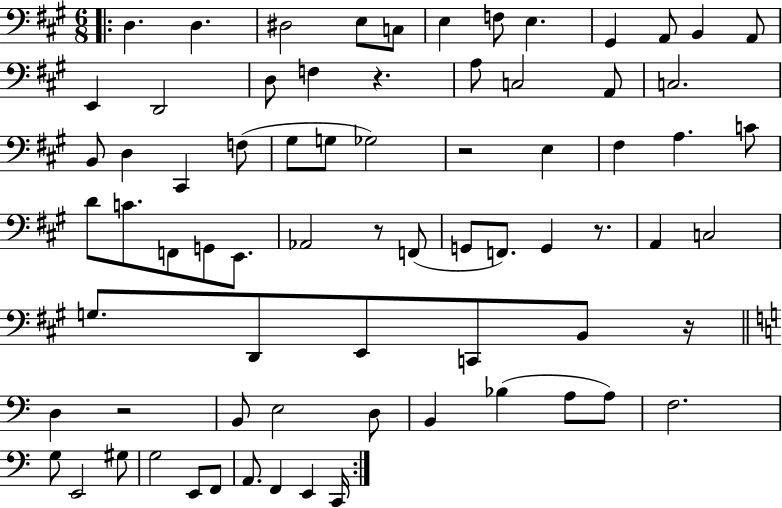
{
  \clef bass
  \numericTimeSignature
  \time 6/8
  \key a \major
  \repeat volta 2 { \bar ".|:" d4. d4. | dis2 e8 c8 | e4 f8 e4. | gis,4 a,8 b,4 a,8 | \break e,4 d,2 | d8 f4 r4. | a8 c2 a,8 | c2. | \break b,8 d4 cis,4 f8( | gis8 g8 ges2) | r2 e4 | fis4 a4. c'8 | \break d'8 c'8. f,8 g,8 e,8. | aes,2 r8 f,8( | g,8 f,8.) g,4 r8. | a,4 c2 | \break g8. d,8 e,8 c,8 b,8 r16 | \bar "||" \break \key c \major d4 r2 | b,8 e2 d8 | b,4 bes4( a8 a8) | f2. | \break g8 e,2 gis8 | g2 e,8 f,8 | a,8. f,4 e,4 c,16 | }
}